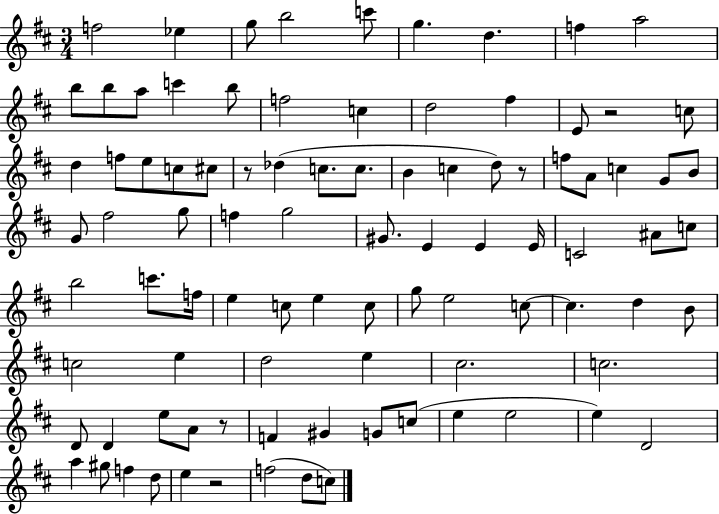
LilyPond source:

{
  \clef treble
  \numericTimeSignature
  \time 3/4
  \key d \major
  f''2 ees''4 | g''8 b''2 c'''8 | g''4. d''4. | f''4 a''2 | \break b''8 b''8 a''8 c'''4 b''8 | f''2 c''4 | d''2 fis''4 | e'8 r2 c''8 | \break d''4 f''8 e''8 c''8 cis''8 | r8 des''4( c''8. c''8. | b'4 c''4 d''8) r8 | f''8 a'8 c''4 g'8 b'8 | \break g'8 fis''2 g''8 | f''4 g''2 | gis'8. e'4 e'4 e'16 | c'2 ais'8 c''8 | \break b''2 c'''8. f''16 | e''4 c''8 e''4 c''8 | g''8 e''2 c''8~ | c''4. d''4 b'8 | \break c''2 e''4 | d''2 e''4 | cis''2. | c''2. | \break d'8 d'4 e''8 a'8 r8 | f'4 gis'4 g'8 c''8( | e''4 e''2 | e''4) d'2 | \break a''4 gis''8 f''4 d''8 | e''4 r2 | f''2( d''8 c''8) | \bar "|."
}